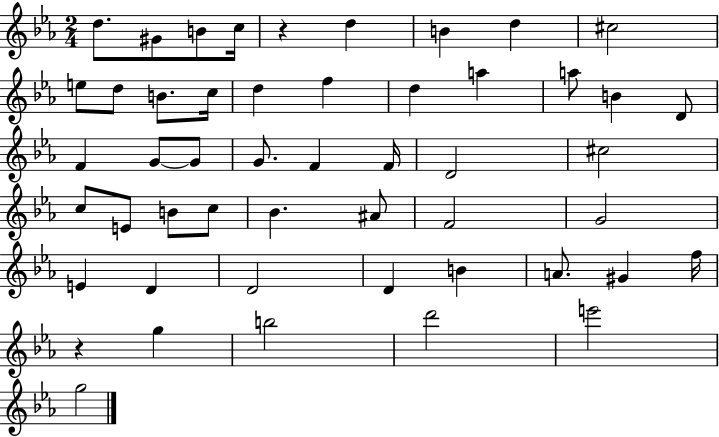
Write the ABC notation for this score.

X:1
T:
M:2/4
L:1/8
K:Eb
d3/2 ^G =B c/2 | z2 d2 | =B2 d2 | ^c4 |
=e d =B3/2 c/2 | d2 f2 | d2 =a2 | =a =B2 D |
F2 G- G | G3/2 F2 F/2 | D4 | ^c4 |
c =E =B c | B3 ^A | F4 | G4 |
=E2 D2 | D4 | D2 =B2 | =A3/2 ^G2 f/2 |
z2 g2 | =b4 | d'4 | =e'4 |
g4 |]